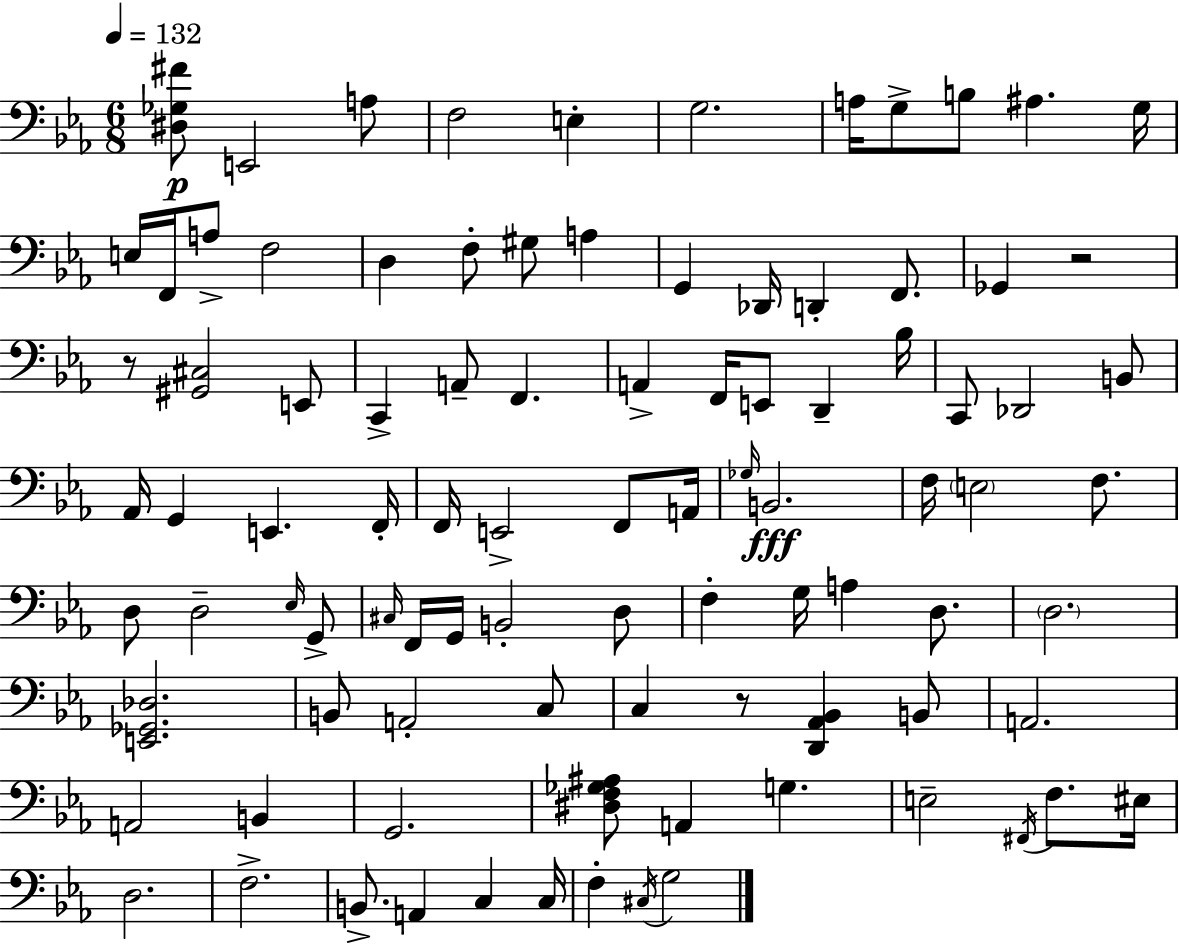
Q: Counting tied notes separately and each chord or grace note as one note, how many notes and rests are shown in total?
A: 94